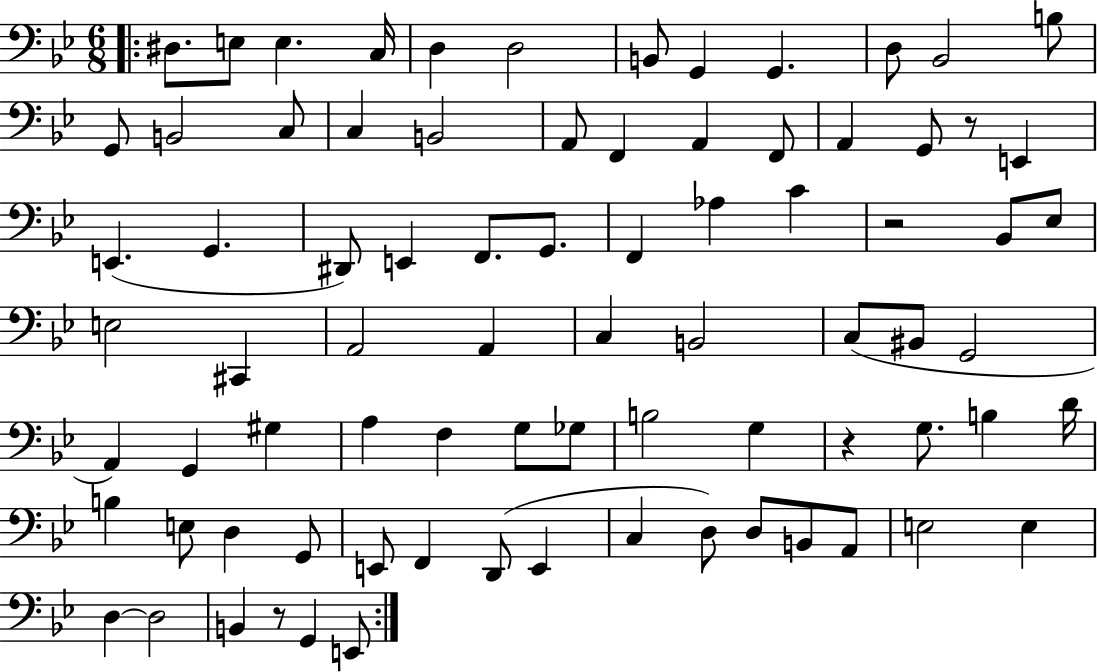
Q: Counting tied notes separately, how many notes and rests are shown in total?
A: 80